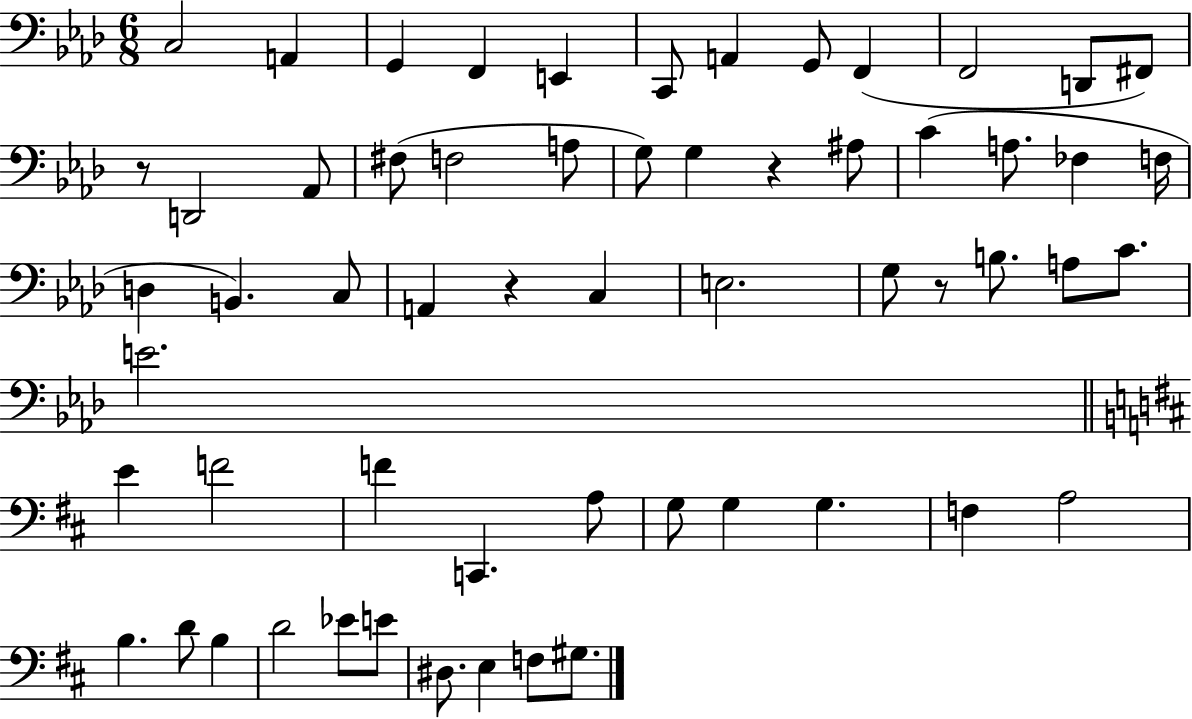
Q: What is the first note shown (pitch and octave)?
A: C3